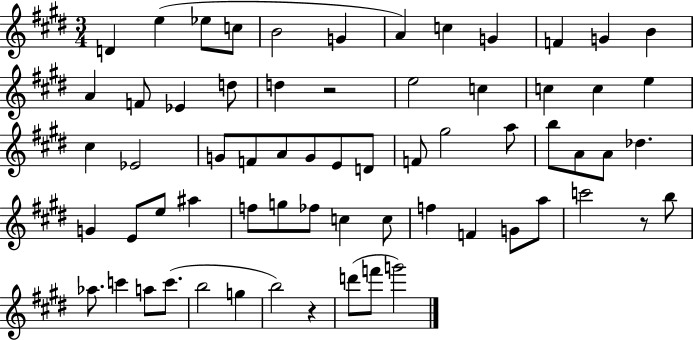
D4/q E5/q Eb5/e C5/e B4/h G4/q A4/q C5/q G4/q F4/q G4/q B4/q A4/q F4/e Eb4/q D5/e D5/q R/h E5/h C5/q C5/q C5/q E5/q C#5/q Eb4/h G4/e F4/e A4/e G4/e E4/e D4/e F4/e G#5/h A5/e B5/e A4/e A4/e Db5/q. G4/q E4/e E5/e A#5/q F5/e G5/e Fb5/e C5/q C5/e F5/q F4/q G4/e A5/e C6/h R/e B5/e Ab5/e. C6/q A5/e C6/e. B5/h G5/q B5/h R/q D6/e F6/e G6/h